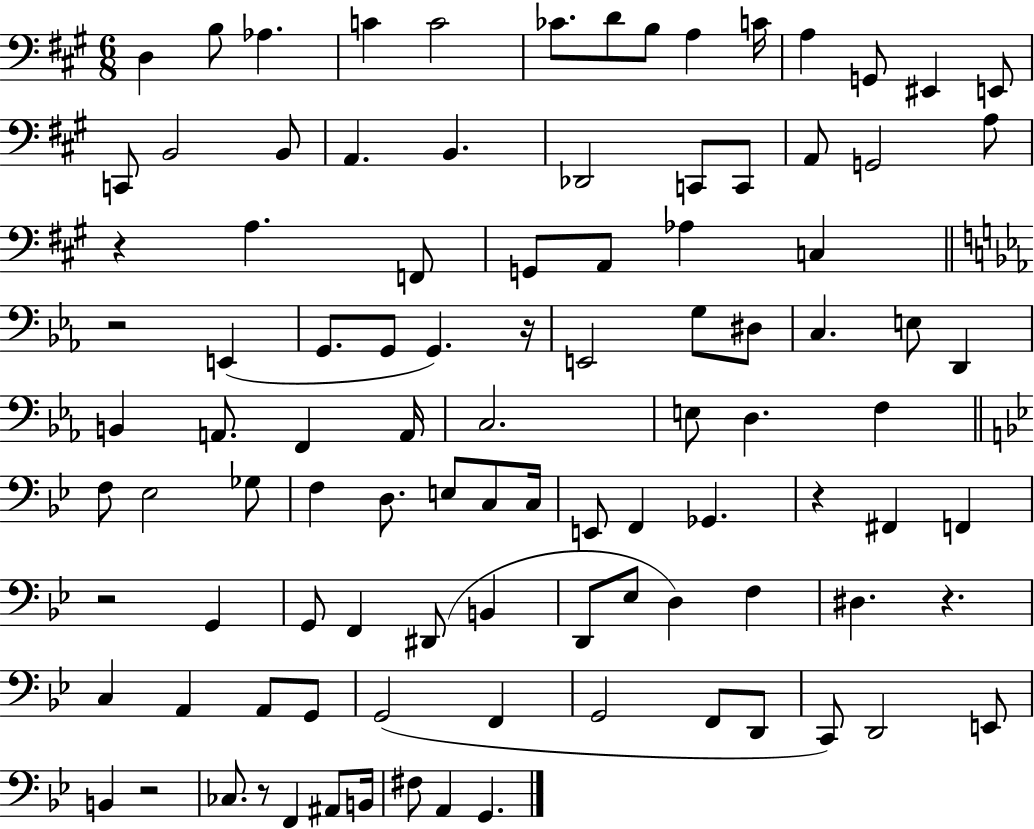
D3/q B3/e Ab3/q. C4/q C4/h Cb4/e. D4/e B3/e A3/q C4/s A3/q G2/e E#2/q E2/e C2/e B2/h B2/e A2/q. B2/q. Db2/h C2/e C2/e A2/e G2/h A3/e R/q A3/q. F2/e G2/e A2/e Ab3/q C3/q R/h E2/q G2/e. G2/e G2/q. R/s E2/h G3/e D#3/e C3/q. E3/e D2/q B2/q A2/e. F2/q A2/s C3/h. E3/e D3/q. F3/q F3/e Eb3/h Gb3/e F3/q D3/e. E3/e C3/e C3/s E2/e F2/q Gb2/q. R/q F#2/q F2/q R/h G2/q G2/e F2/q D#2/e B2/q D2/e Eb3/e D3/q F3/q D#3/q. R/q. C3/q A2/q A2/e G2/e G2/h F2/q G2/h F2/e D2/e C2/e D2/h E2/e B2/q R/h Cb3/e. R/e F2/q A#2/e B2/s F#3/e A2/q G2/q.